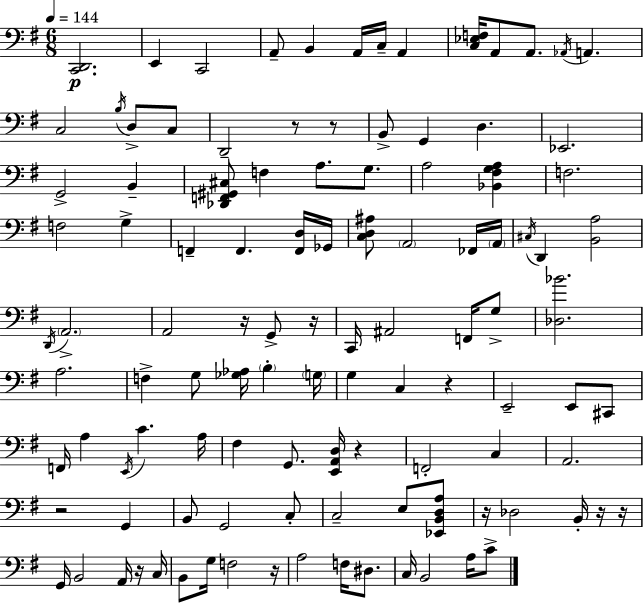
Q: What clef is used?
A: bass